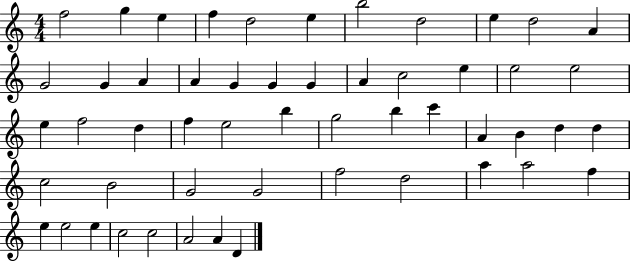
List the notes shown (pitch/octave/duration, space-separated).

F5/h G5/q E5/q F5/q D5/h E5/q B5/h D5/h E5/q D5/h A4/q G4/h G4/q A4/q A4/q G4/q G4/q G4/q A4/q C5/h E5/q E5/h E5/h E5/q F5/h D5/q F5/q E5/h B5/q G5/h B5/q C6/q A4/q B4/q D5/q D5/q C5/h B4/h G4/h G4/h F5/h D5/h A5/q A5/h F5/q E5/q E5/h E5/q C5/h C5/h A4/h A4/q D4/q